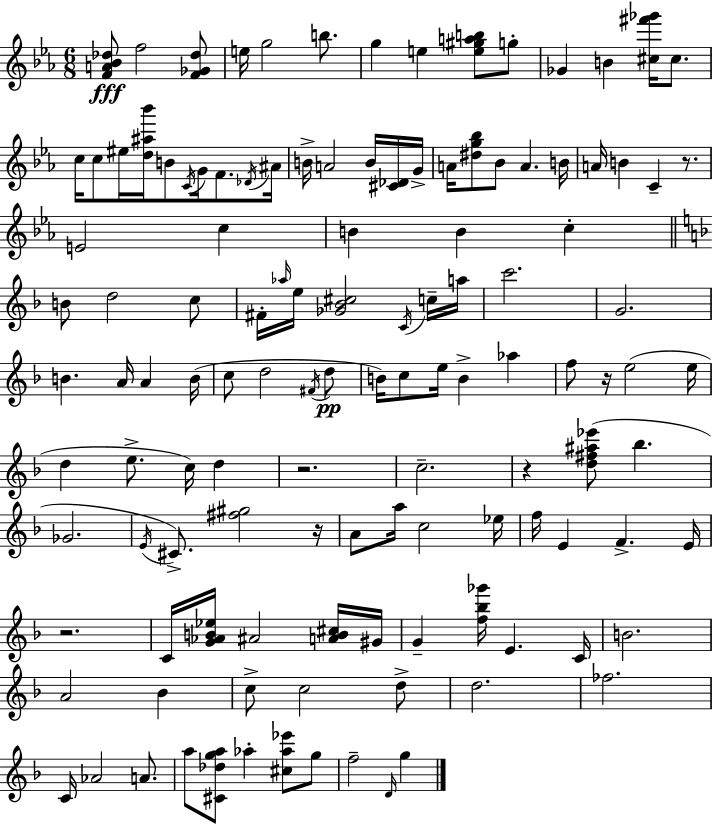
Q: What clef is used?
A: treble